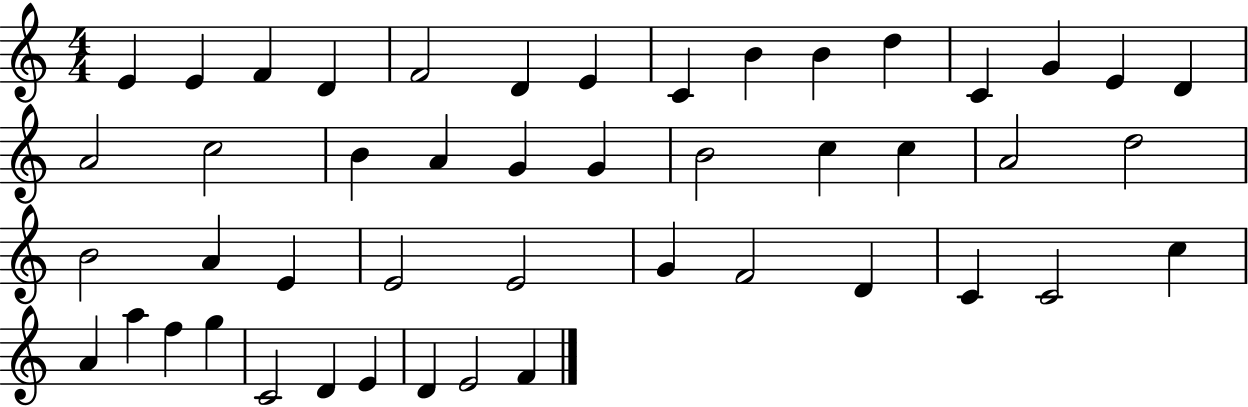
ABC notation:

X:1
T:
M:4/4
L:1/8
K:C
E2 E2 F2 D2 | F4 D2 E2 | C2 B2 B2 d2 | C2 G2 E2 D2 |
A4 c4 | B2 A2 G2 G2 | B4 c2 c2 | A4 d4 |
B4 A2 E2 | E4 E4 | G2 F4 D2 | C2 C4 c2 |
A2 a2 f2 g2 | C4 D2 E2 | D2 E4 F2 |]